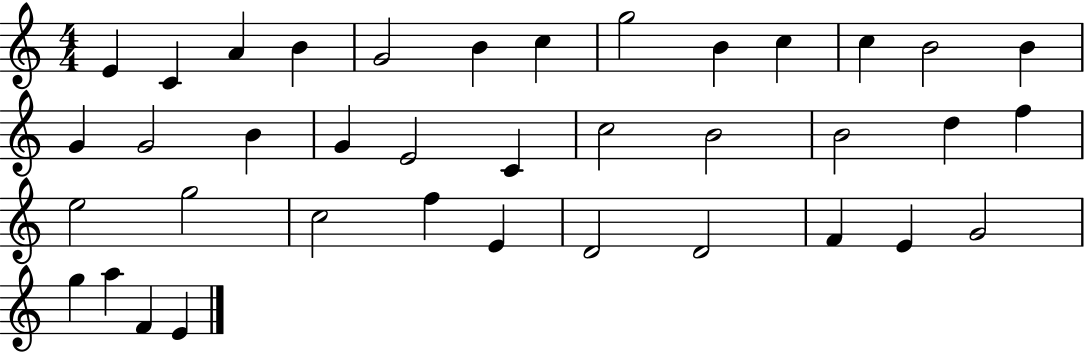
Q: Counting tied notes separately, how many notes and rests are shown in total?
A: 38